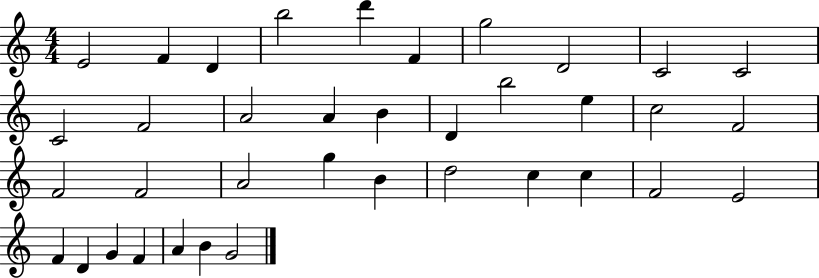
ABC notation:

X:1
T:
M:4/4
L:1/8
K:C
E4 F2 D2 | b4 d'2 F2 | g4 D4 | C4 C4 |
C4 F4 | A4 A2 B2 | D2 b4 e2 | c4 F4 |
F4 F4 | A4 g2 B2 | d4 c2 c2 | F4 E4 |
F2 D2 G2 F2 | A2 B2 G4 |]